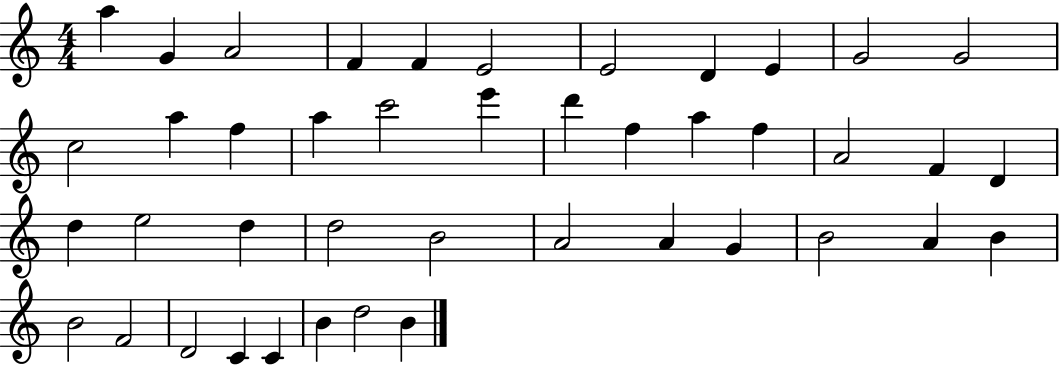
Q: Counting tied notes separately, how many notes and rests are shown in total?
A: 43